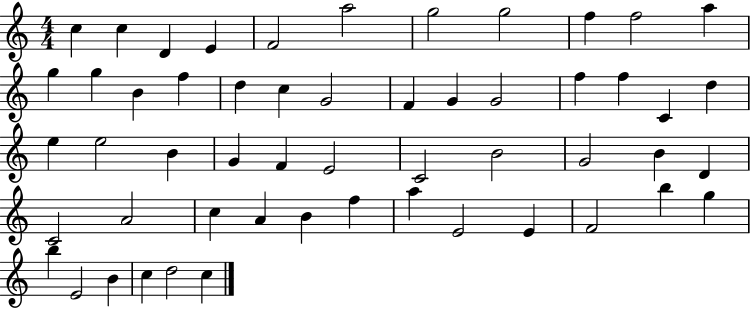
{
  \clef treble
  \numericTimeSignature
  \time 4/4
  \key c \major
  c''4 c''4 d'4 e'4 | f'2 a''2 | g''2 g''2 | f''4 f''2 a''4 | \break g''4 g''4 b'4 f''4 | d''4 c''4 g'2 | f'4 g'4 g'2 | f''4 f''4 c'4 d''4 | \break e''4 e''2 b'4 | g'4 f'4 e'2 | c'2 b'2 | g'2 b'4 d'4 | \break c'2 a'2 | c''4 a'4 b'4 f''4 | a''4 e'2 e'4 | f'2 b''4 g''4 | \break b''4 e'2 b'4 | c''4 d''2 c''4 | \bar "|."
}